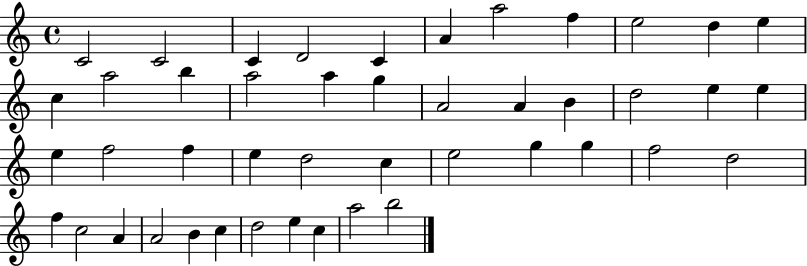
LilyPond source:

{
  \clef treble
  \time 4/4
  \defaultTimeSignature
  \key c \major
  c'2 c'2 | c'4 d'2 c'4 | a'4 a''2 f''4 | e''2 d''4 e''4 | \break c''4 a''2 b''4 | a''2 a''4 g''4 | a'2 a'4 b'4 | d''2 e''4 e''4 | \break e''4 f''2 f''4 | e''4 d''2 c''4 | e''2 g''4 g''4 | f''2 d''2 | \break f''4 c''2 a'4 | a'2 b'4 c''4 | d''2 e''4 c''4 | a''2 b''2 | \break \bar "|."
}